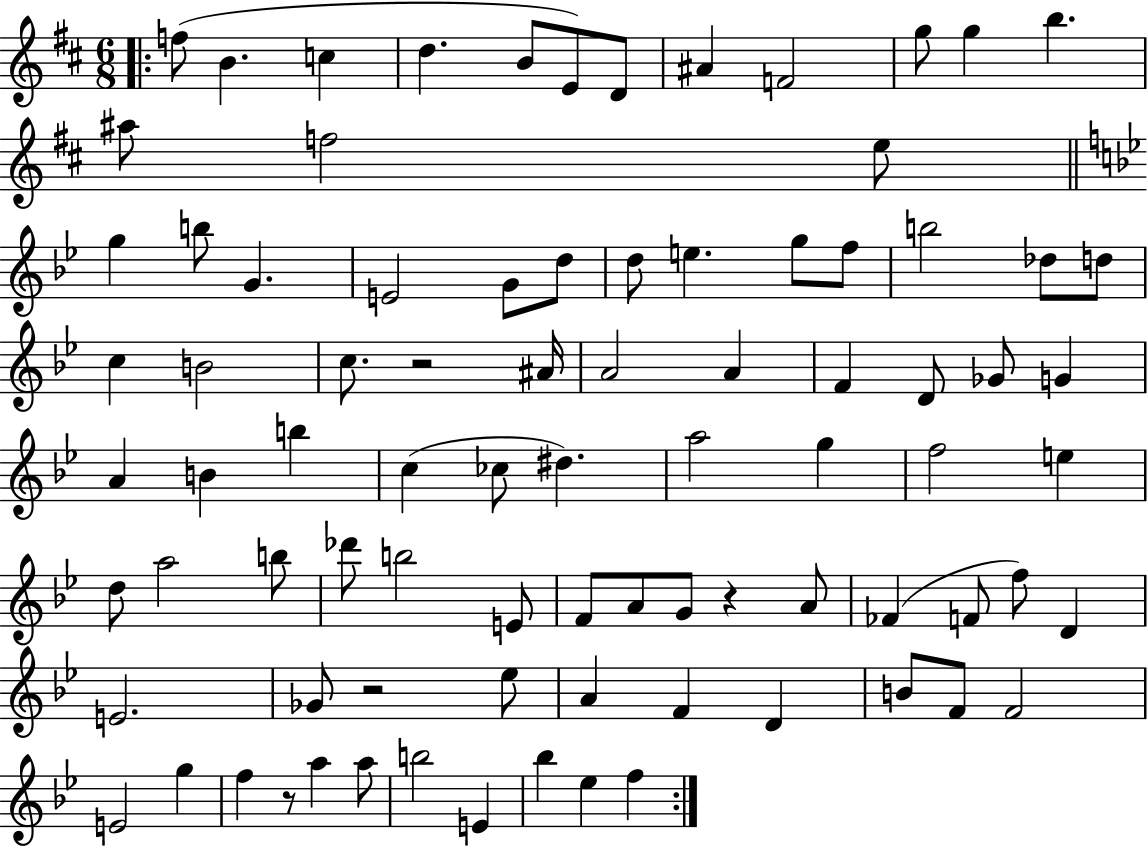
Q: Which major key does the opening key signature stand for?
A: D major